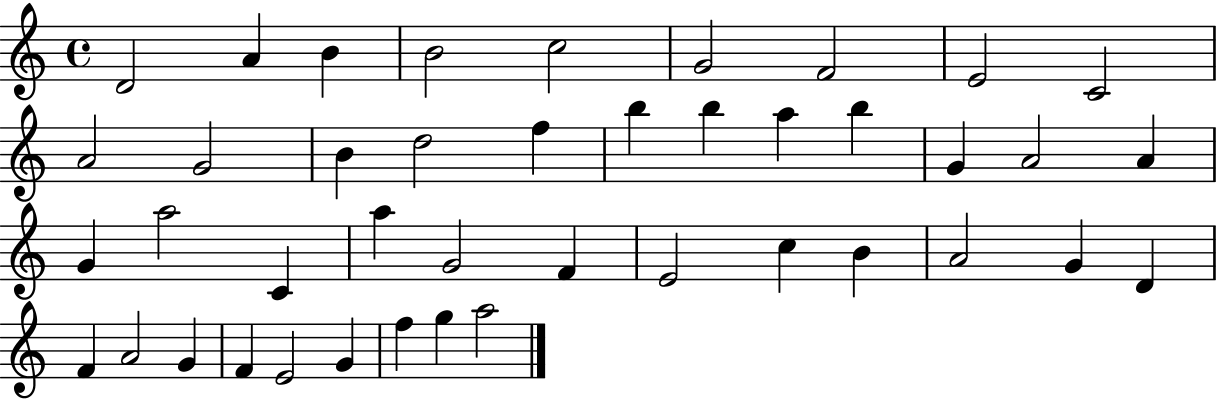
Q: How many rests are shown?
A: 0